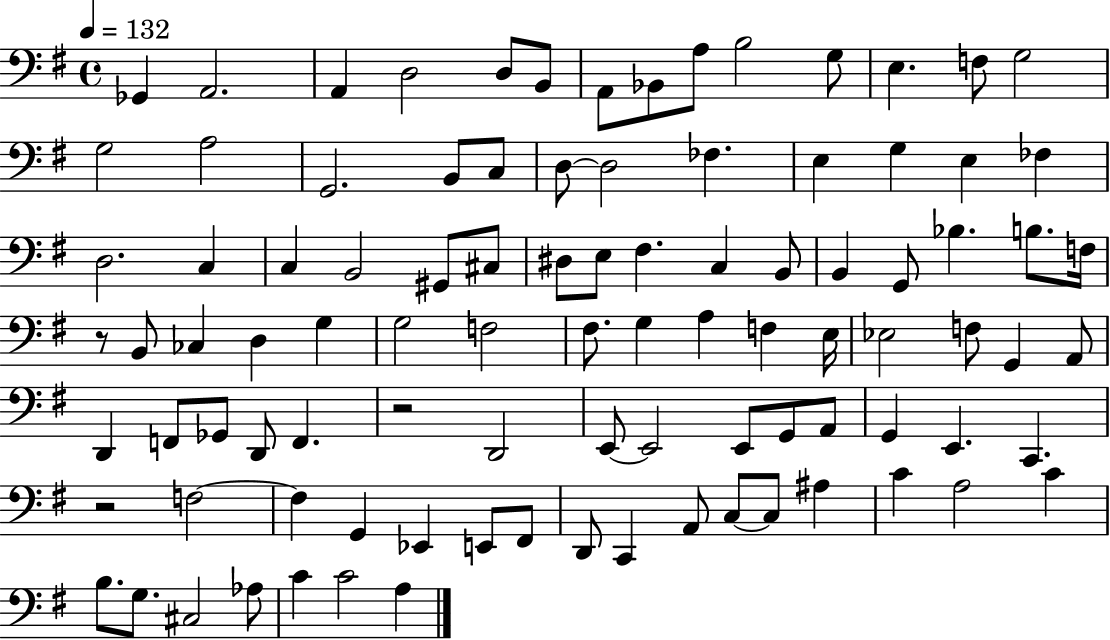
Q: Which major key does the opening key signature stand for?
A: G major